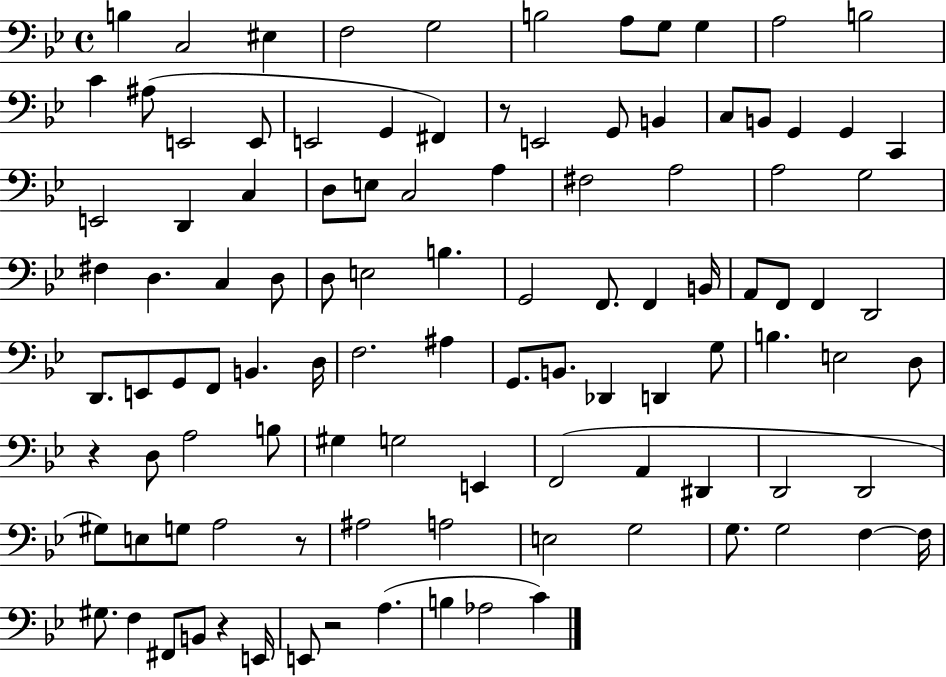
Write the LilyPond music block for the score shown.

{
  \clef bass
  \time 4/4
  \defaultTimeSignature
  \key bes \major
  b4 c2 eis4 | f2 g2 | b2 a8 g8 g4 | a2 b2 | \break c'4 ais8( e,2 e,8 | e,2 g,4 fis,4) | r8 e,2 g,8 b,4 | c8 b,8 g,4 g,4 c,4 | \break e,2 d,4 c4 | d8 e8 c2 a4 | fis2 a2 | a2 g2 | \break fis4 d4. c4 d8 | d8 e2 b4. | g,2 f,8. f,4 b,16 | a,8 f,8 f,4 d,2 | \break d,8. e,8 g,8 f,8 b,4. d16 | f2. ais4 | g,8. b,8. des,4 d,4 g8 | b4. e2 d8 | \break r4 d8 a2 b8 | gis4 g2 e,4 | f,2( a,4 dis,4 | d,2 d,2 | \break gis8) e8 g8 a2 r8 | ais2 a2 | e2 g2 | g8. g2 f4~ f16 | \break gis8. f4 fis,8 b,8 r4 e,16 | e,8 r2 a4.( | b4 aes2 c'4) | \bar "|."
}